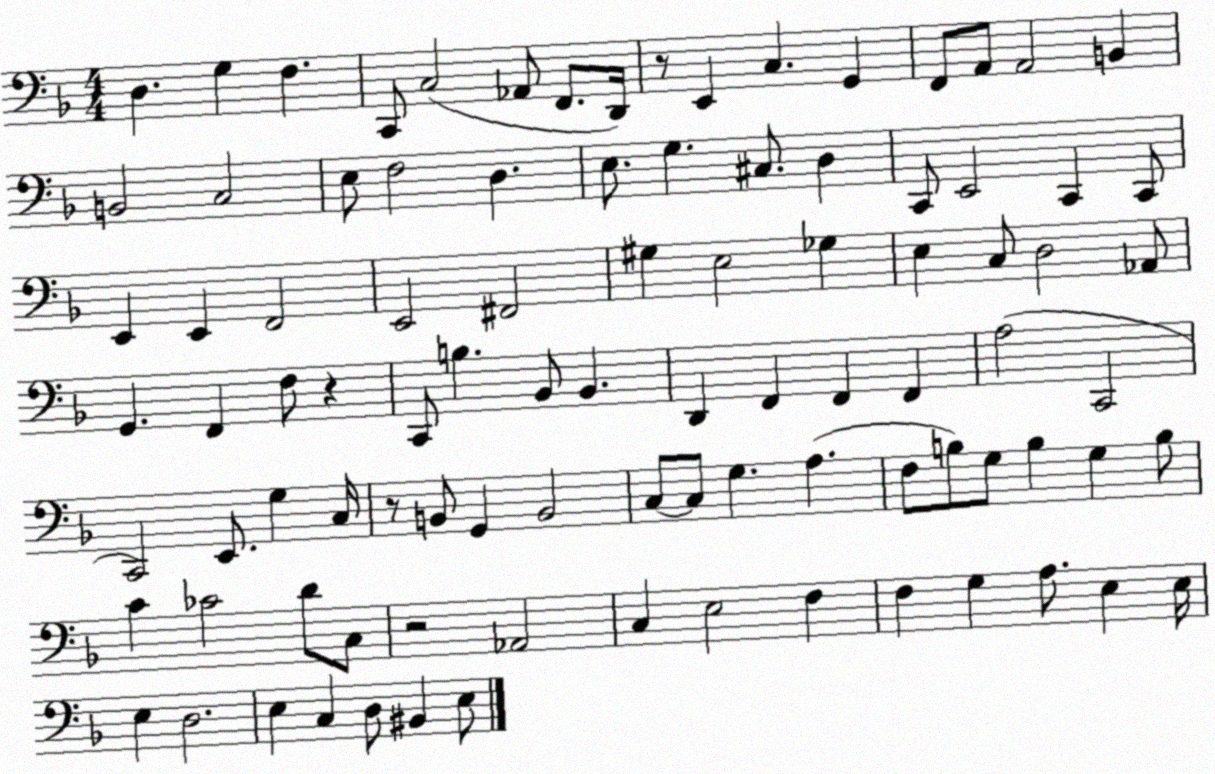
X:1
T:
M:4/4
L:1/8
K:F clef=bass
D,3 G,2 F,3 | C,, (C,4 _A,, F,,3/2 D,,/2) | z E,,2 C,3 G,,2 | F,, A,, A,,4 =B,,2 |
=B,,4 C,4 | E, F,4 D,3 | E,3/2 G,3 ^C,3/2 D,2 | C,, E,,4 C,,2 C,, |
E,,2 E,,2 F,,4 | E,,4 ^F,,4 | ^G,2 E,4 _G,2 | E,2 C, D,4 _A,, |
G,,3 F,,2 F, z2 | C,, =B,3 _B,, _B,,3 | D,,2 F,,2 F,,2 F,,2 | (A,4 C,,4 |
C,,4) E,,3/2 G,2 C,/2 | z =B,, G,,2 =B,,4 | C,- C, G,3 (A,3 | F, =B,) G, =B,2 G,2 =B, |
C2 _C4 D =C, | z4 _A,,4 | C,2 E,4 F,2 | F,2 G,2 A,3/2 E,2 E,/2 |
E,2 D,6 | E,2 C,2 D, ^B,,2 E, |]